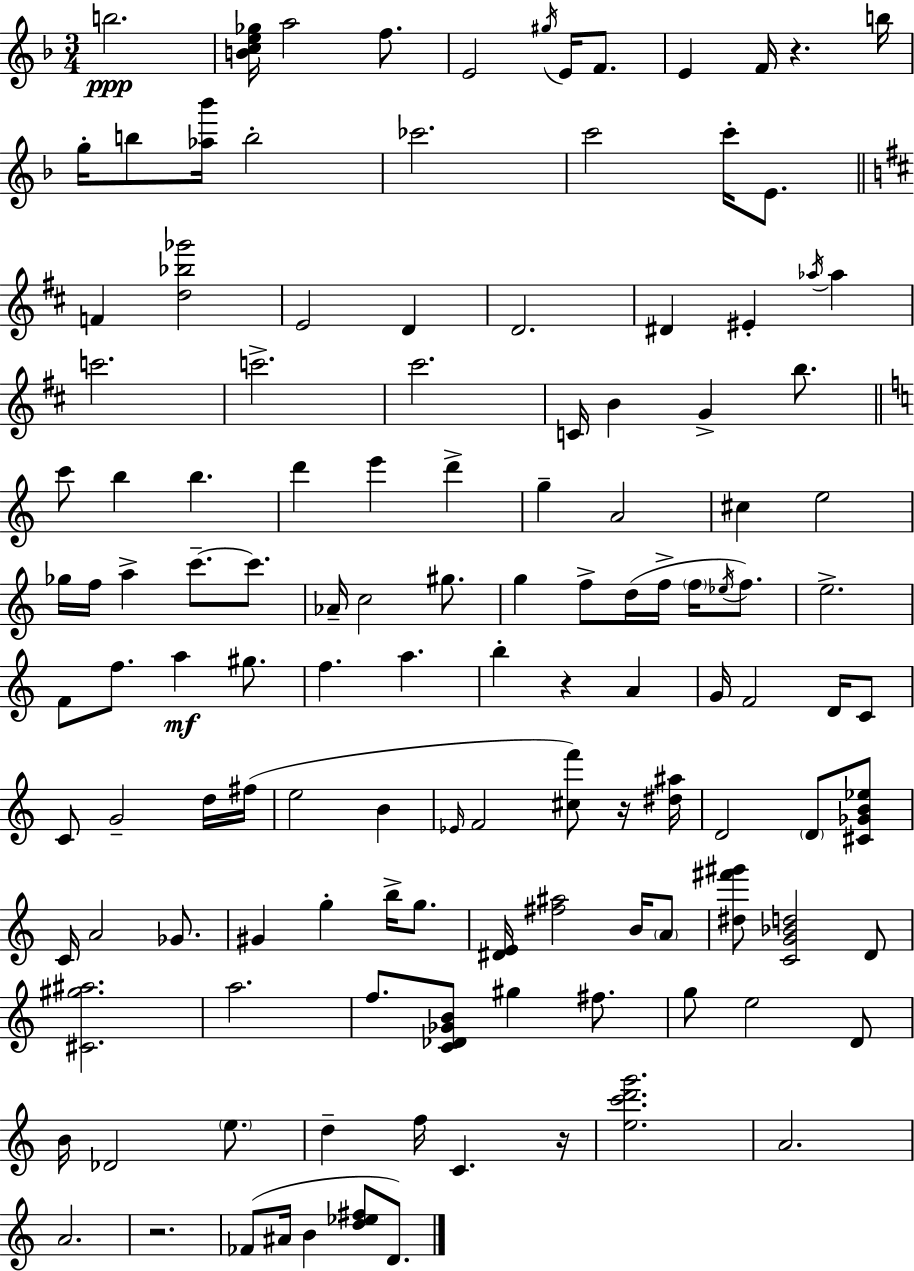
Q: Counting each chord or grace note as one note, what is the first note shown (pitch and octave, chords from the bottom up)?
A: B5